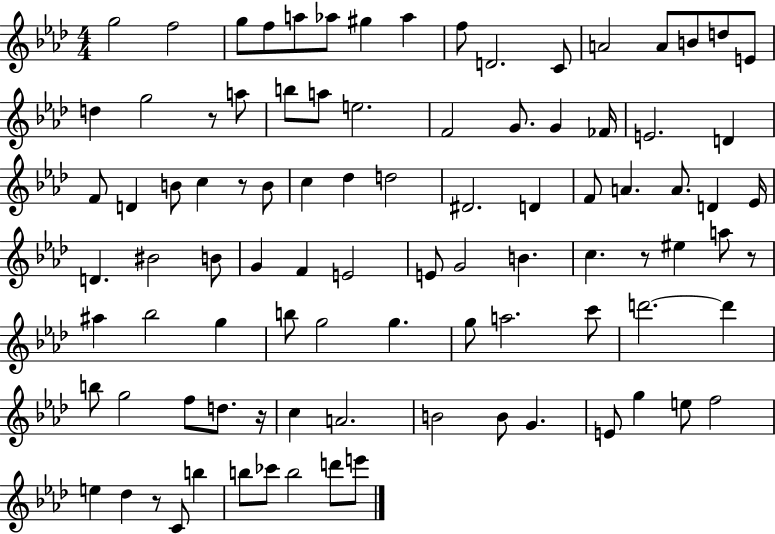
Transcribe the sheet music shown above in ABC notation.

X:1
T:
M:4/4
L:1/8
K:Ab
g4 f4 | g f =a _a ^g2 _a2 | f =D6 C | =A4 =A =B =d =E |
=d2 g4 z =a | =b =a =e6 | F4 G3/2 G2 _F/2 | =E6 =D2 |
F =D2 =B c2 z =B | c2 d2 =d4 | ^D6 =D2 | F =A3 =A3/2 =D2 E/2 |
=D3 ^B4 =B | G2 F2 =E4 | =E G4 =B3 | c3 z ^e2 =a z |
^a2 b4 g2 | =b g4 g3 | g =a6 c' | =d'6- =d'2 |
=b g4 f =d3/2 z/2 | c2 =A6 | =B4 =B G3 | =E g2 =e f4 |
=e2 d2 z C =b2 | =b _c' =b4 =d' =e' |]